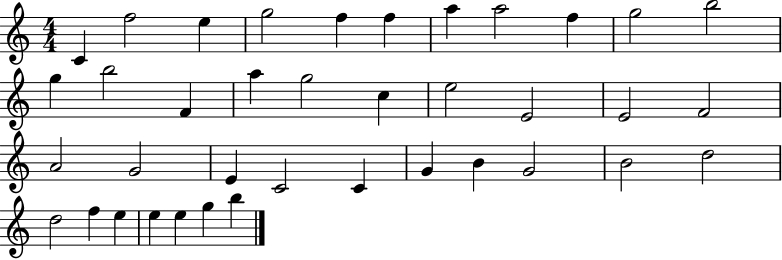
C4/q F5/h E5/q G5/h F5/q F5/q A5/q A5/h F5/q G5/h B5/h G5/q B5/h F4/q A5/q G5/h C5/q E5/h E4/h E4/h F4/h A4/h G4/h E4/q C4/h C4/q G4/q B4/q G4/h B4/h D5/h D5/h F5/q E5/q E5/q E5/q G5/q B5/q